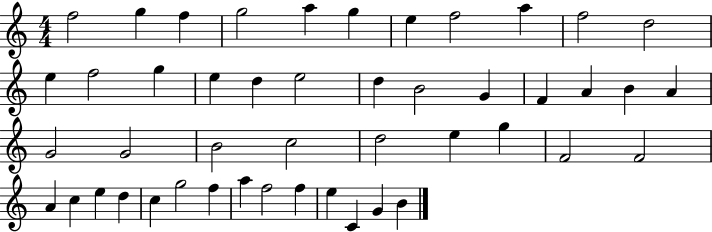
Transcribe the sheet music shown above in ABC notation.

X:1
T:
M:4/4
L:1/8
K:C
f4 g2 f2 | g4 a2 g2 | e2 f4 a2 | f4 d4 |
e2 f4 g2 | e2 d2 e4 | d2 B4 G2 | F2 A2 B2 A2 |
G4 G4 | B4 c4 | d4 e2 g2 | F4 F4 |
A2 c2 e2 d2 | c2 g4 f2 | a2 f4 f2 | e2 C2 G2 B2 |]